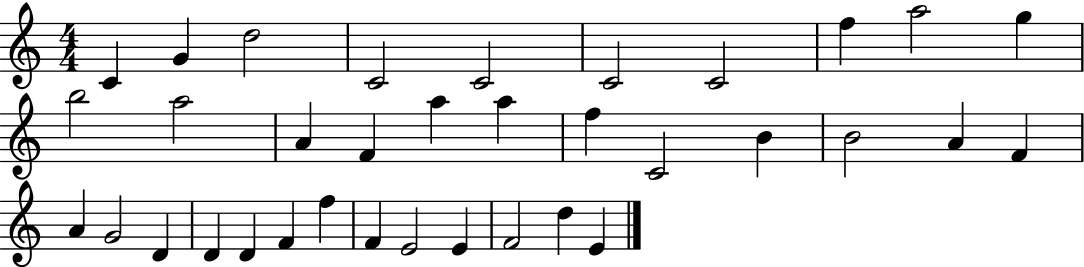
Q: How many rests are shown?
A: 0